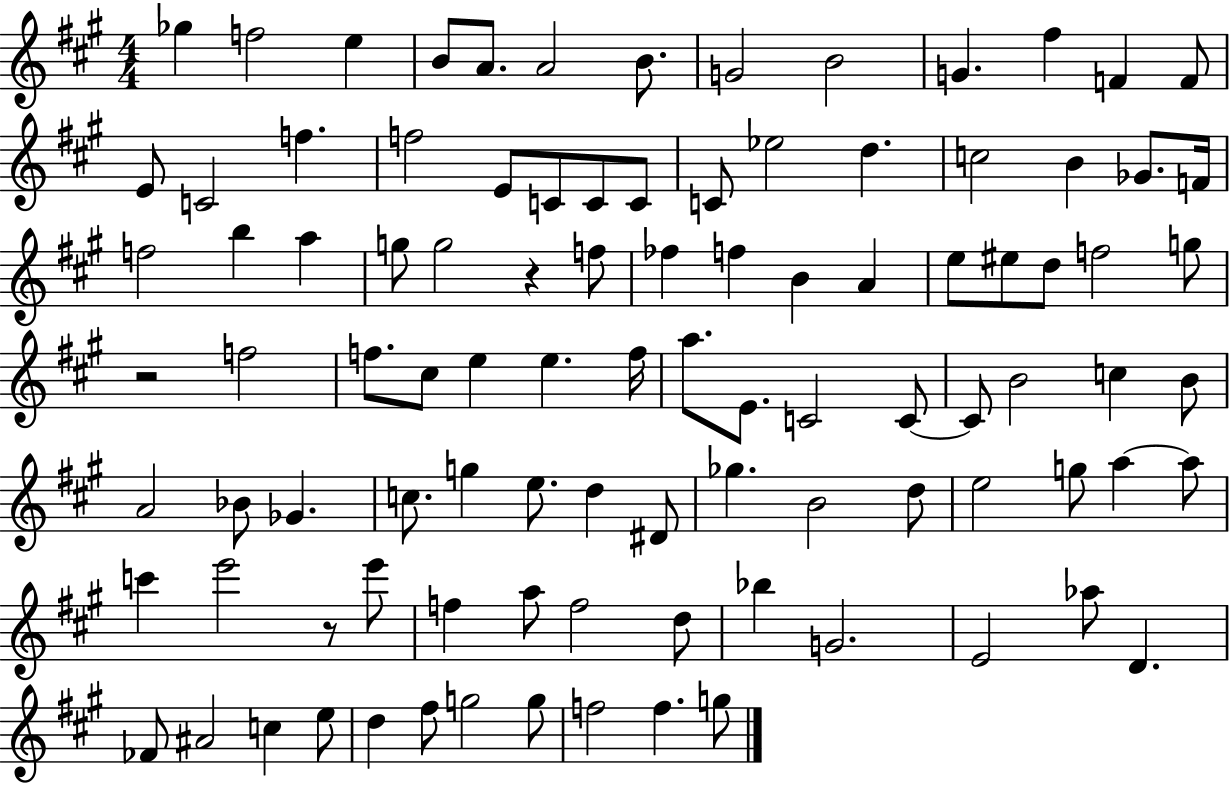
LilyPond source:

{
  \clef treble
  \numericTimeSignature
  \time 4/4
  \key a \major
  ges''4 f''2 e''4 | b'8 a'8. a'2 b'8. | g'2 b'2 | g'4. fis''4 f'4 f'8 | \break e'8 c'2 f''4. | f''2 e'8 c'8 c'8 c'8 | c'8 ees''2 d''4. | c''2 b'4 ges'8. f'16 | \break f''2 b''4 a''4 | g''8 g''2 r4 f''8 | fes''4 f''4 b'4 a'4 | e''8 eis''8 d''8 f''2 g''8 | \break r2 f''2 | f''8. cis''8 e''4 e''4. f''16 | a''8. e'8. c'2 c'8~ | c'8 b'2 c''4 b'8 | \break a'2 bes'8 ges'4. | c''8. g''4 e''8. d''4 dis'8 | ges''4. b'2 d''8 | e''2 g''8 a''4~ a''8 | \break c'''4 e'''2 r8 e'''8 | f''4 a''8 f''2 d''8 | bes''4 g'2. | e'2 aes''8 d'4. | \break fes'8 ais'2 c''4 e''8 | d''4 fis''8 g''2 g''8 | f''2 f''4. g''8 | \bar "|."
}